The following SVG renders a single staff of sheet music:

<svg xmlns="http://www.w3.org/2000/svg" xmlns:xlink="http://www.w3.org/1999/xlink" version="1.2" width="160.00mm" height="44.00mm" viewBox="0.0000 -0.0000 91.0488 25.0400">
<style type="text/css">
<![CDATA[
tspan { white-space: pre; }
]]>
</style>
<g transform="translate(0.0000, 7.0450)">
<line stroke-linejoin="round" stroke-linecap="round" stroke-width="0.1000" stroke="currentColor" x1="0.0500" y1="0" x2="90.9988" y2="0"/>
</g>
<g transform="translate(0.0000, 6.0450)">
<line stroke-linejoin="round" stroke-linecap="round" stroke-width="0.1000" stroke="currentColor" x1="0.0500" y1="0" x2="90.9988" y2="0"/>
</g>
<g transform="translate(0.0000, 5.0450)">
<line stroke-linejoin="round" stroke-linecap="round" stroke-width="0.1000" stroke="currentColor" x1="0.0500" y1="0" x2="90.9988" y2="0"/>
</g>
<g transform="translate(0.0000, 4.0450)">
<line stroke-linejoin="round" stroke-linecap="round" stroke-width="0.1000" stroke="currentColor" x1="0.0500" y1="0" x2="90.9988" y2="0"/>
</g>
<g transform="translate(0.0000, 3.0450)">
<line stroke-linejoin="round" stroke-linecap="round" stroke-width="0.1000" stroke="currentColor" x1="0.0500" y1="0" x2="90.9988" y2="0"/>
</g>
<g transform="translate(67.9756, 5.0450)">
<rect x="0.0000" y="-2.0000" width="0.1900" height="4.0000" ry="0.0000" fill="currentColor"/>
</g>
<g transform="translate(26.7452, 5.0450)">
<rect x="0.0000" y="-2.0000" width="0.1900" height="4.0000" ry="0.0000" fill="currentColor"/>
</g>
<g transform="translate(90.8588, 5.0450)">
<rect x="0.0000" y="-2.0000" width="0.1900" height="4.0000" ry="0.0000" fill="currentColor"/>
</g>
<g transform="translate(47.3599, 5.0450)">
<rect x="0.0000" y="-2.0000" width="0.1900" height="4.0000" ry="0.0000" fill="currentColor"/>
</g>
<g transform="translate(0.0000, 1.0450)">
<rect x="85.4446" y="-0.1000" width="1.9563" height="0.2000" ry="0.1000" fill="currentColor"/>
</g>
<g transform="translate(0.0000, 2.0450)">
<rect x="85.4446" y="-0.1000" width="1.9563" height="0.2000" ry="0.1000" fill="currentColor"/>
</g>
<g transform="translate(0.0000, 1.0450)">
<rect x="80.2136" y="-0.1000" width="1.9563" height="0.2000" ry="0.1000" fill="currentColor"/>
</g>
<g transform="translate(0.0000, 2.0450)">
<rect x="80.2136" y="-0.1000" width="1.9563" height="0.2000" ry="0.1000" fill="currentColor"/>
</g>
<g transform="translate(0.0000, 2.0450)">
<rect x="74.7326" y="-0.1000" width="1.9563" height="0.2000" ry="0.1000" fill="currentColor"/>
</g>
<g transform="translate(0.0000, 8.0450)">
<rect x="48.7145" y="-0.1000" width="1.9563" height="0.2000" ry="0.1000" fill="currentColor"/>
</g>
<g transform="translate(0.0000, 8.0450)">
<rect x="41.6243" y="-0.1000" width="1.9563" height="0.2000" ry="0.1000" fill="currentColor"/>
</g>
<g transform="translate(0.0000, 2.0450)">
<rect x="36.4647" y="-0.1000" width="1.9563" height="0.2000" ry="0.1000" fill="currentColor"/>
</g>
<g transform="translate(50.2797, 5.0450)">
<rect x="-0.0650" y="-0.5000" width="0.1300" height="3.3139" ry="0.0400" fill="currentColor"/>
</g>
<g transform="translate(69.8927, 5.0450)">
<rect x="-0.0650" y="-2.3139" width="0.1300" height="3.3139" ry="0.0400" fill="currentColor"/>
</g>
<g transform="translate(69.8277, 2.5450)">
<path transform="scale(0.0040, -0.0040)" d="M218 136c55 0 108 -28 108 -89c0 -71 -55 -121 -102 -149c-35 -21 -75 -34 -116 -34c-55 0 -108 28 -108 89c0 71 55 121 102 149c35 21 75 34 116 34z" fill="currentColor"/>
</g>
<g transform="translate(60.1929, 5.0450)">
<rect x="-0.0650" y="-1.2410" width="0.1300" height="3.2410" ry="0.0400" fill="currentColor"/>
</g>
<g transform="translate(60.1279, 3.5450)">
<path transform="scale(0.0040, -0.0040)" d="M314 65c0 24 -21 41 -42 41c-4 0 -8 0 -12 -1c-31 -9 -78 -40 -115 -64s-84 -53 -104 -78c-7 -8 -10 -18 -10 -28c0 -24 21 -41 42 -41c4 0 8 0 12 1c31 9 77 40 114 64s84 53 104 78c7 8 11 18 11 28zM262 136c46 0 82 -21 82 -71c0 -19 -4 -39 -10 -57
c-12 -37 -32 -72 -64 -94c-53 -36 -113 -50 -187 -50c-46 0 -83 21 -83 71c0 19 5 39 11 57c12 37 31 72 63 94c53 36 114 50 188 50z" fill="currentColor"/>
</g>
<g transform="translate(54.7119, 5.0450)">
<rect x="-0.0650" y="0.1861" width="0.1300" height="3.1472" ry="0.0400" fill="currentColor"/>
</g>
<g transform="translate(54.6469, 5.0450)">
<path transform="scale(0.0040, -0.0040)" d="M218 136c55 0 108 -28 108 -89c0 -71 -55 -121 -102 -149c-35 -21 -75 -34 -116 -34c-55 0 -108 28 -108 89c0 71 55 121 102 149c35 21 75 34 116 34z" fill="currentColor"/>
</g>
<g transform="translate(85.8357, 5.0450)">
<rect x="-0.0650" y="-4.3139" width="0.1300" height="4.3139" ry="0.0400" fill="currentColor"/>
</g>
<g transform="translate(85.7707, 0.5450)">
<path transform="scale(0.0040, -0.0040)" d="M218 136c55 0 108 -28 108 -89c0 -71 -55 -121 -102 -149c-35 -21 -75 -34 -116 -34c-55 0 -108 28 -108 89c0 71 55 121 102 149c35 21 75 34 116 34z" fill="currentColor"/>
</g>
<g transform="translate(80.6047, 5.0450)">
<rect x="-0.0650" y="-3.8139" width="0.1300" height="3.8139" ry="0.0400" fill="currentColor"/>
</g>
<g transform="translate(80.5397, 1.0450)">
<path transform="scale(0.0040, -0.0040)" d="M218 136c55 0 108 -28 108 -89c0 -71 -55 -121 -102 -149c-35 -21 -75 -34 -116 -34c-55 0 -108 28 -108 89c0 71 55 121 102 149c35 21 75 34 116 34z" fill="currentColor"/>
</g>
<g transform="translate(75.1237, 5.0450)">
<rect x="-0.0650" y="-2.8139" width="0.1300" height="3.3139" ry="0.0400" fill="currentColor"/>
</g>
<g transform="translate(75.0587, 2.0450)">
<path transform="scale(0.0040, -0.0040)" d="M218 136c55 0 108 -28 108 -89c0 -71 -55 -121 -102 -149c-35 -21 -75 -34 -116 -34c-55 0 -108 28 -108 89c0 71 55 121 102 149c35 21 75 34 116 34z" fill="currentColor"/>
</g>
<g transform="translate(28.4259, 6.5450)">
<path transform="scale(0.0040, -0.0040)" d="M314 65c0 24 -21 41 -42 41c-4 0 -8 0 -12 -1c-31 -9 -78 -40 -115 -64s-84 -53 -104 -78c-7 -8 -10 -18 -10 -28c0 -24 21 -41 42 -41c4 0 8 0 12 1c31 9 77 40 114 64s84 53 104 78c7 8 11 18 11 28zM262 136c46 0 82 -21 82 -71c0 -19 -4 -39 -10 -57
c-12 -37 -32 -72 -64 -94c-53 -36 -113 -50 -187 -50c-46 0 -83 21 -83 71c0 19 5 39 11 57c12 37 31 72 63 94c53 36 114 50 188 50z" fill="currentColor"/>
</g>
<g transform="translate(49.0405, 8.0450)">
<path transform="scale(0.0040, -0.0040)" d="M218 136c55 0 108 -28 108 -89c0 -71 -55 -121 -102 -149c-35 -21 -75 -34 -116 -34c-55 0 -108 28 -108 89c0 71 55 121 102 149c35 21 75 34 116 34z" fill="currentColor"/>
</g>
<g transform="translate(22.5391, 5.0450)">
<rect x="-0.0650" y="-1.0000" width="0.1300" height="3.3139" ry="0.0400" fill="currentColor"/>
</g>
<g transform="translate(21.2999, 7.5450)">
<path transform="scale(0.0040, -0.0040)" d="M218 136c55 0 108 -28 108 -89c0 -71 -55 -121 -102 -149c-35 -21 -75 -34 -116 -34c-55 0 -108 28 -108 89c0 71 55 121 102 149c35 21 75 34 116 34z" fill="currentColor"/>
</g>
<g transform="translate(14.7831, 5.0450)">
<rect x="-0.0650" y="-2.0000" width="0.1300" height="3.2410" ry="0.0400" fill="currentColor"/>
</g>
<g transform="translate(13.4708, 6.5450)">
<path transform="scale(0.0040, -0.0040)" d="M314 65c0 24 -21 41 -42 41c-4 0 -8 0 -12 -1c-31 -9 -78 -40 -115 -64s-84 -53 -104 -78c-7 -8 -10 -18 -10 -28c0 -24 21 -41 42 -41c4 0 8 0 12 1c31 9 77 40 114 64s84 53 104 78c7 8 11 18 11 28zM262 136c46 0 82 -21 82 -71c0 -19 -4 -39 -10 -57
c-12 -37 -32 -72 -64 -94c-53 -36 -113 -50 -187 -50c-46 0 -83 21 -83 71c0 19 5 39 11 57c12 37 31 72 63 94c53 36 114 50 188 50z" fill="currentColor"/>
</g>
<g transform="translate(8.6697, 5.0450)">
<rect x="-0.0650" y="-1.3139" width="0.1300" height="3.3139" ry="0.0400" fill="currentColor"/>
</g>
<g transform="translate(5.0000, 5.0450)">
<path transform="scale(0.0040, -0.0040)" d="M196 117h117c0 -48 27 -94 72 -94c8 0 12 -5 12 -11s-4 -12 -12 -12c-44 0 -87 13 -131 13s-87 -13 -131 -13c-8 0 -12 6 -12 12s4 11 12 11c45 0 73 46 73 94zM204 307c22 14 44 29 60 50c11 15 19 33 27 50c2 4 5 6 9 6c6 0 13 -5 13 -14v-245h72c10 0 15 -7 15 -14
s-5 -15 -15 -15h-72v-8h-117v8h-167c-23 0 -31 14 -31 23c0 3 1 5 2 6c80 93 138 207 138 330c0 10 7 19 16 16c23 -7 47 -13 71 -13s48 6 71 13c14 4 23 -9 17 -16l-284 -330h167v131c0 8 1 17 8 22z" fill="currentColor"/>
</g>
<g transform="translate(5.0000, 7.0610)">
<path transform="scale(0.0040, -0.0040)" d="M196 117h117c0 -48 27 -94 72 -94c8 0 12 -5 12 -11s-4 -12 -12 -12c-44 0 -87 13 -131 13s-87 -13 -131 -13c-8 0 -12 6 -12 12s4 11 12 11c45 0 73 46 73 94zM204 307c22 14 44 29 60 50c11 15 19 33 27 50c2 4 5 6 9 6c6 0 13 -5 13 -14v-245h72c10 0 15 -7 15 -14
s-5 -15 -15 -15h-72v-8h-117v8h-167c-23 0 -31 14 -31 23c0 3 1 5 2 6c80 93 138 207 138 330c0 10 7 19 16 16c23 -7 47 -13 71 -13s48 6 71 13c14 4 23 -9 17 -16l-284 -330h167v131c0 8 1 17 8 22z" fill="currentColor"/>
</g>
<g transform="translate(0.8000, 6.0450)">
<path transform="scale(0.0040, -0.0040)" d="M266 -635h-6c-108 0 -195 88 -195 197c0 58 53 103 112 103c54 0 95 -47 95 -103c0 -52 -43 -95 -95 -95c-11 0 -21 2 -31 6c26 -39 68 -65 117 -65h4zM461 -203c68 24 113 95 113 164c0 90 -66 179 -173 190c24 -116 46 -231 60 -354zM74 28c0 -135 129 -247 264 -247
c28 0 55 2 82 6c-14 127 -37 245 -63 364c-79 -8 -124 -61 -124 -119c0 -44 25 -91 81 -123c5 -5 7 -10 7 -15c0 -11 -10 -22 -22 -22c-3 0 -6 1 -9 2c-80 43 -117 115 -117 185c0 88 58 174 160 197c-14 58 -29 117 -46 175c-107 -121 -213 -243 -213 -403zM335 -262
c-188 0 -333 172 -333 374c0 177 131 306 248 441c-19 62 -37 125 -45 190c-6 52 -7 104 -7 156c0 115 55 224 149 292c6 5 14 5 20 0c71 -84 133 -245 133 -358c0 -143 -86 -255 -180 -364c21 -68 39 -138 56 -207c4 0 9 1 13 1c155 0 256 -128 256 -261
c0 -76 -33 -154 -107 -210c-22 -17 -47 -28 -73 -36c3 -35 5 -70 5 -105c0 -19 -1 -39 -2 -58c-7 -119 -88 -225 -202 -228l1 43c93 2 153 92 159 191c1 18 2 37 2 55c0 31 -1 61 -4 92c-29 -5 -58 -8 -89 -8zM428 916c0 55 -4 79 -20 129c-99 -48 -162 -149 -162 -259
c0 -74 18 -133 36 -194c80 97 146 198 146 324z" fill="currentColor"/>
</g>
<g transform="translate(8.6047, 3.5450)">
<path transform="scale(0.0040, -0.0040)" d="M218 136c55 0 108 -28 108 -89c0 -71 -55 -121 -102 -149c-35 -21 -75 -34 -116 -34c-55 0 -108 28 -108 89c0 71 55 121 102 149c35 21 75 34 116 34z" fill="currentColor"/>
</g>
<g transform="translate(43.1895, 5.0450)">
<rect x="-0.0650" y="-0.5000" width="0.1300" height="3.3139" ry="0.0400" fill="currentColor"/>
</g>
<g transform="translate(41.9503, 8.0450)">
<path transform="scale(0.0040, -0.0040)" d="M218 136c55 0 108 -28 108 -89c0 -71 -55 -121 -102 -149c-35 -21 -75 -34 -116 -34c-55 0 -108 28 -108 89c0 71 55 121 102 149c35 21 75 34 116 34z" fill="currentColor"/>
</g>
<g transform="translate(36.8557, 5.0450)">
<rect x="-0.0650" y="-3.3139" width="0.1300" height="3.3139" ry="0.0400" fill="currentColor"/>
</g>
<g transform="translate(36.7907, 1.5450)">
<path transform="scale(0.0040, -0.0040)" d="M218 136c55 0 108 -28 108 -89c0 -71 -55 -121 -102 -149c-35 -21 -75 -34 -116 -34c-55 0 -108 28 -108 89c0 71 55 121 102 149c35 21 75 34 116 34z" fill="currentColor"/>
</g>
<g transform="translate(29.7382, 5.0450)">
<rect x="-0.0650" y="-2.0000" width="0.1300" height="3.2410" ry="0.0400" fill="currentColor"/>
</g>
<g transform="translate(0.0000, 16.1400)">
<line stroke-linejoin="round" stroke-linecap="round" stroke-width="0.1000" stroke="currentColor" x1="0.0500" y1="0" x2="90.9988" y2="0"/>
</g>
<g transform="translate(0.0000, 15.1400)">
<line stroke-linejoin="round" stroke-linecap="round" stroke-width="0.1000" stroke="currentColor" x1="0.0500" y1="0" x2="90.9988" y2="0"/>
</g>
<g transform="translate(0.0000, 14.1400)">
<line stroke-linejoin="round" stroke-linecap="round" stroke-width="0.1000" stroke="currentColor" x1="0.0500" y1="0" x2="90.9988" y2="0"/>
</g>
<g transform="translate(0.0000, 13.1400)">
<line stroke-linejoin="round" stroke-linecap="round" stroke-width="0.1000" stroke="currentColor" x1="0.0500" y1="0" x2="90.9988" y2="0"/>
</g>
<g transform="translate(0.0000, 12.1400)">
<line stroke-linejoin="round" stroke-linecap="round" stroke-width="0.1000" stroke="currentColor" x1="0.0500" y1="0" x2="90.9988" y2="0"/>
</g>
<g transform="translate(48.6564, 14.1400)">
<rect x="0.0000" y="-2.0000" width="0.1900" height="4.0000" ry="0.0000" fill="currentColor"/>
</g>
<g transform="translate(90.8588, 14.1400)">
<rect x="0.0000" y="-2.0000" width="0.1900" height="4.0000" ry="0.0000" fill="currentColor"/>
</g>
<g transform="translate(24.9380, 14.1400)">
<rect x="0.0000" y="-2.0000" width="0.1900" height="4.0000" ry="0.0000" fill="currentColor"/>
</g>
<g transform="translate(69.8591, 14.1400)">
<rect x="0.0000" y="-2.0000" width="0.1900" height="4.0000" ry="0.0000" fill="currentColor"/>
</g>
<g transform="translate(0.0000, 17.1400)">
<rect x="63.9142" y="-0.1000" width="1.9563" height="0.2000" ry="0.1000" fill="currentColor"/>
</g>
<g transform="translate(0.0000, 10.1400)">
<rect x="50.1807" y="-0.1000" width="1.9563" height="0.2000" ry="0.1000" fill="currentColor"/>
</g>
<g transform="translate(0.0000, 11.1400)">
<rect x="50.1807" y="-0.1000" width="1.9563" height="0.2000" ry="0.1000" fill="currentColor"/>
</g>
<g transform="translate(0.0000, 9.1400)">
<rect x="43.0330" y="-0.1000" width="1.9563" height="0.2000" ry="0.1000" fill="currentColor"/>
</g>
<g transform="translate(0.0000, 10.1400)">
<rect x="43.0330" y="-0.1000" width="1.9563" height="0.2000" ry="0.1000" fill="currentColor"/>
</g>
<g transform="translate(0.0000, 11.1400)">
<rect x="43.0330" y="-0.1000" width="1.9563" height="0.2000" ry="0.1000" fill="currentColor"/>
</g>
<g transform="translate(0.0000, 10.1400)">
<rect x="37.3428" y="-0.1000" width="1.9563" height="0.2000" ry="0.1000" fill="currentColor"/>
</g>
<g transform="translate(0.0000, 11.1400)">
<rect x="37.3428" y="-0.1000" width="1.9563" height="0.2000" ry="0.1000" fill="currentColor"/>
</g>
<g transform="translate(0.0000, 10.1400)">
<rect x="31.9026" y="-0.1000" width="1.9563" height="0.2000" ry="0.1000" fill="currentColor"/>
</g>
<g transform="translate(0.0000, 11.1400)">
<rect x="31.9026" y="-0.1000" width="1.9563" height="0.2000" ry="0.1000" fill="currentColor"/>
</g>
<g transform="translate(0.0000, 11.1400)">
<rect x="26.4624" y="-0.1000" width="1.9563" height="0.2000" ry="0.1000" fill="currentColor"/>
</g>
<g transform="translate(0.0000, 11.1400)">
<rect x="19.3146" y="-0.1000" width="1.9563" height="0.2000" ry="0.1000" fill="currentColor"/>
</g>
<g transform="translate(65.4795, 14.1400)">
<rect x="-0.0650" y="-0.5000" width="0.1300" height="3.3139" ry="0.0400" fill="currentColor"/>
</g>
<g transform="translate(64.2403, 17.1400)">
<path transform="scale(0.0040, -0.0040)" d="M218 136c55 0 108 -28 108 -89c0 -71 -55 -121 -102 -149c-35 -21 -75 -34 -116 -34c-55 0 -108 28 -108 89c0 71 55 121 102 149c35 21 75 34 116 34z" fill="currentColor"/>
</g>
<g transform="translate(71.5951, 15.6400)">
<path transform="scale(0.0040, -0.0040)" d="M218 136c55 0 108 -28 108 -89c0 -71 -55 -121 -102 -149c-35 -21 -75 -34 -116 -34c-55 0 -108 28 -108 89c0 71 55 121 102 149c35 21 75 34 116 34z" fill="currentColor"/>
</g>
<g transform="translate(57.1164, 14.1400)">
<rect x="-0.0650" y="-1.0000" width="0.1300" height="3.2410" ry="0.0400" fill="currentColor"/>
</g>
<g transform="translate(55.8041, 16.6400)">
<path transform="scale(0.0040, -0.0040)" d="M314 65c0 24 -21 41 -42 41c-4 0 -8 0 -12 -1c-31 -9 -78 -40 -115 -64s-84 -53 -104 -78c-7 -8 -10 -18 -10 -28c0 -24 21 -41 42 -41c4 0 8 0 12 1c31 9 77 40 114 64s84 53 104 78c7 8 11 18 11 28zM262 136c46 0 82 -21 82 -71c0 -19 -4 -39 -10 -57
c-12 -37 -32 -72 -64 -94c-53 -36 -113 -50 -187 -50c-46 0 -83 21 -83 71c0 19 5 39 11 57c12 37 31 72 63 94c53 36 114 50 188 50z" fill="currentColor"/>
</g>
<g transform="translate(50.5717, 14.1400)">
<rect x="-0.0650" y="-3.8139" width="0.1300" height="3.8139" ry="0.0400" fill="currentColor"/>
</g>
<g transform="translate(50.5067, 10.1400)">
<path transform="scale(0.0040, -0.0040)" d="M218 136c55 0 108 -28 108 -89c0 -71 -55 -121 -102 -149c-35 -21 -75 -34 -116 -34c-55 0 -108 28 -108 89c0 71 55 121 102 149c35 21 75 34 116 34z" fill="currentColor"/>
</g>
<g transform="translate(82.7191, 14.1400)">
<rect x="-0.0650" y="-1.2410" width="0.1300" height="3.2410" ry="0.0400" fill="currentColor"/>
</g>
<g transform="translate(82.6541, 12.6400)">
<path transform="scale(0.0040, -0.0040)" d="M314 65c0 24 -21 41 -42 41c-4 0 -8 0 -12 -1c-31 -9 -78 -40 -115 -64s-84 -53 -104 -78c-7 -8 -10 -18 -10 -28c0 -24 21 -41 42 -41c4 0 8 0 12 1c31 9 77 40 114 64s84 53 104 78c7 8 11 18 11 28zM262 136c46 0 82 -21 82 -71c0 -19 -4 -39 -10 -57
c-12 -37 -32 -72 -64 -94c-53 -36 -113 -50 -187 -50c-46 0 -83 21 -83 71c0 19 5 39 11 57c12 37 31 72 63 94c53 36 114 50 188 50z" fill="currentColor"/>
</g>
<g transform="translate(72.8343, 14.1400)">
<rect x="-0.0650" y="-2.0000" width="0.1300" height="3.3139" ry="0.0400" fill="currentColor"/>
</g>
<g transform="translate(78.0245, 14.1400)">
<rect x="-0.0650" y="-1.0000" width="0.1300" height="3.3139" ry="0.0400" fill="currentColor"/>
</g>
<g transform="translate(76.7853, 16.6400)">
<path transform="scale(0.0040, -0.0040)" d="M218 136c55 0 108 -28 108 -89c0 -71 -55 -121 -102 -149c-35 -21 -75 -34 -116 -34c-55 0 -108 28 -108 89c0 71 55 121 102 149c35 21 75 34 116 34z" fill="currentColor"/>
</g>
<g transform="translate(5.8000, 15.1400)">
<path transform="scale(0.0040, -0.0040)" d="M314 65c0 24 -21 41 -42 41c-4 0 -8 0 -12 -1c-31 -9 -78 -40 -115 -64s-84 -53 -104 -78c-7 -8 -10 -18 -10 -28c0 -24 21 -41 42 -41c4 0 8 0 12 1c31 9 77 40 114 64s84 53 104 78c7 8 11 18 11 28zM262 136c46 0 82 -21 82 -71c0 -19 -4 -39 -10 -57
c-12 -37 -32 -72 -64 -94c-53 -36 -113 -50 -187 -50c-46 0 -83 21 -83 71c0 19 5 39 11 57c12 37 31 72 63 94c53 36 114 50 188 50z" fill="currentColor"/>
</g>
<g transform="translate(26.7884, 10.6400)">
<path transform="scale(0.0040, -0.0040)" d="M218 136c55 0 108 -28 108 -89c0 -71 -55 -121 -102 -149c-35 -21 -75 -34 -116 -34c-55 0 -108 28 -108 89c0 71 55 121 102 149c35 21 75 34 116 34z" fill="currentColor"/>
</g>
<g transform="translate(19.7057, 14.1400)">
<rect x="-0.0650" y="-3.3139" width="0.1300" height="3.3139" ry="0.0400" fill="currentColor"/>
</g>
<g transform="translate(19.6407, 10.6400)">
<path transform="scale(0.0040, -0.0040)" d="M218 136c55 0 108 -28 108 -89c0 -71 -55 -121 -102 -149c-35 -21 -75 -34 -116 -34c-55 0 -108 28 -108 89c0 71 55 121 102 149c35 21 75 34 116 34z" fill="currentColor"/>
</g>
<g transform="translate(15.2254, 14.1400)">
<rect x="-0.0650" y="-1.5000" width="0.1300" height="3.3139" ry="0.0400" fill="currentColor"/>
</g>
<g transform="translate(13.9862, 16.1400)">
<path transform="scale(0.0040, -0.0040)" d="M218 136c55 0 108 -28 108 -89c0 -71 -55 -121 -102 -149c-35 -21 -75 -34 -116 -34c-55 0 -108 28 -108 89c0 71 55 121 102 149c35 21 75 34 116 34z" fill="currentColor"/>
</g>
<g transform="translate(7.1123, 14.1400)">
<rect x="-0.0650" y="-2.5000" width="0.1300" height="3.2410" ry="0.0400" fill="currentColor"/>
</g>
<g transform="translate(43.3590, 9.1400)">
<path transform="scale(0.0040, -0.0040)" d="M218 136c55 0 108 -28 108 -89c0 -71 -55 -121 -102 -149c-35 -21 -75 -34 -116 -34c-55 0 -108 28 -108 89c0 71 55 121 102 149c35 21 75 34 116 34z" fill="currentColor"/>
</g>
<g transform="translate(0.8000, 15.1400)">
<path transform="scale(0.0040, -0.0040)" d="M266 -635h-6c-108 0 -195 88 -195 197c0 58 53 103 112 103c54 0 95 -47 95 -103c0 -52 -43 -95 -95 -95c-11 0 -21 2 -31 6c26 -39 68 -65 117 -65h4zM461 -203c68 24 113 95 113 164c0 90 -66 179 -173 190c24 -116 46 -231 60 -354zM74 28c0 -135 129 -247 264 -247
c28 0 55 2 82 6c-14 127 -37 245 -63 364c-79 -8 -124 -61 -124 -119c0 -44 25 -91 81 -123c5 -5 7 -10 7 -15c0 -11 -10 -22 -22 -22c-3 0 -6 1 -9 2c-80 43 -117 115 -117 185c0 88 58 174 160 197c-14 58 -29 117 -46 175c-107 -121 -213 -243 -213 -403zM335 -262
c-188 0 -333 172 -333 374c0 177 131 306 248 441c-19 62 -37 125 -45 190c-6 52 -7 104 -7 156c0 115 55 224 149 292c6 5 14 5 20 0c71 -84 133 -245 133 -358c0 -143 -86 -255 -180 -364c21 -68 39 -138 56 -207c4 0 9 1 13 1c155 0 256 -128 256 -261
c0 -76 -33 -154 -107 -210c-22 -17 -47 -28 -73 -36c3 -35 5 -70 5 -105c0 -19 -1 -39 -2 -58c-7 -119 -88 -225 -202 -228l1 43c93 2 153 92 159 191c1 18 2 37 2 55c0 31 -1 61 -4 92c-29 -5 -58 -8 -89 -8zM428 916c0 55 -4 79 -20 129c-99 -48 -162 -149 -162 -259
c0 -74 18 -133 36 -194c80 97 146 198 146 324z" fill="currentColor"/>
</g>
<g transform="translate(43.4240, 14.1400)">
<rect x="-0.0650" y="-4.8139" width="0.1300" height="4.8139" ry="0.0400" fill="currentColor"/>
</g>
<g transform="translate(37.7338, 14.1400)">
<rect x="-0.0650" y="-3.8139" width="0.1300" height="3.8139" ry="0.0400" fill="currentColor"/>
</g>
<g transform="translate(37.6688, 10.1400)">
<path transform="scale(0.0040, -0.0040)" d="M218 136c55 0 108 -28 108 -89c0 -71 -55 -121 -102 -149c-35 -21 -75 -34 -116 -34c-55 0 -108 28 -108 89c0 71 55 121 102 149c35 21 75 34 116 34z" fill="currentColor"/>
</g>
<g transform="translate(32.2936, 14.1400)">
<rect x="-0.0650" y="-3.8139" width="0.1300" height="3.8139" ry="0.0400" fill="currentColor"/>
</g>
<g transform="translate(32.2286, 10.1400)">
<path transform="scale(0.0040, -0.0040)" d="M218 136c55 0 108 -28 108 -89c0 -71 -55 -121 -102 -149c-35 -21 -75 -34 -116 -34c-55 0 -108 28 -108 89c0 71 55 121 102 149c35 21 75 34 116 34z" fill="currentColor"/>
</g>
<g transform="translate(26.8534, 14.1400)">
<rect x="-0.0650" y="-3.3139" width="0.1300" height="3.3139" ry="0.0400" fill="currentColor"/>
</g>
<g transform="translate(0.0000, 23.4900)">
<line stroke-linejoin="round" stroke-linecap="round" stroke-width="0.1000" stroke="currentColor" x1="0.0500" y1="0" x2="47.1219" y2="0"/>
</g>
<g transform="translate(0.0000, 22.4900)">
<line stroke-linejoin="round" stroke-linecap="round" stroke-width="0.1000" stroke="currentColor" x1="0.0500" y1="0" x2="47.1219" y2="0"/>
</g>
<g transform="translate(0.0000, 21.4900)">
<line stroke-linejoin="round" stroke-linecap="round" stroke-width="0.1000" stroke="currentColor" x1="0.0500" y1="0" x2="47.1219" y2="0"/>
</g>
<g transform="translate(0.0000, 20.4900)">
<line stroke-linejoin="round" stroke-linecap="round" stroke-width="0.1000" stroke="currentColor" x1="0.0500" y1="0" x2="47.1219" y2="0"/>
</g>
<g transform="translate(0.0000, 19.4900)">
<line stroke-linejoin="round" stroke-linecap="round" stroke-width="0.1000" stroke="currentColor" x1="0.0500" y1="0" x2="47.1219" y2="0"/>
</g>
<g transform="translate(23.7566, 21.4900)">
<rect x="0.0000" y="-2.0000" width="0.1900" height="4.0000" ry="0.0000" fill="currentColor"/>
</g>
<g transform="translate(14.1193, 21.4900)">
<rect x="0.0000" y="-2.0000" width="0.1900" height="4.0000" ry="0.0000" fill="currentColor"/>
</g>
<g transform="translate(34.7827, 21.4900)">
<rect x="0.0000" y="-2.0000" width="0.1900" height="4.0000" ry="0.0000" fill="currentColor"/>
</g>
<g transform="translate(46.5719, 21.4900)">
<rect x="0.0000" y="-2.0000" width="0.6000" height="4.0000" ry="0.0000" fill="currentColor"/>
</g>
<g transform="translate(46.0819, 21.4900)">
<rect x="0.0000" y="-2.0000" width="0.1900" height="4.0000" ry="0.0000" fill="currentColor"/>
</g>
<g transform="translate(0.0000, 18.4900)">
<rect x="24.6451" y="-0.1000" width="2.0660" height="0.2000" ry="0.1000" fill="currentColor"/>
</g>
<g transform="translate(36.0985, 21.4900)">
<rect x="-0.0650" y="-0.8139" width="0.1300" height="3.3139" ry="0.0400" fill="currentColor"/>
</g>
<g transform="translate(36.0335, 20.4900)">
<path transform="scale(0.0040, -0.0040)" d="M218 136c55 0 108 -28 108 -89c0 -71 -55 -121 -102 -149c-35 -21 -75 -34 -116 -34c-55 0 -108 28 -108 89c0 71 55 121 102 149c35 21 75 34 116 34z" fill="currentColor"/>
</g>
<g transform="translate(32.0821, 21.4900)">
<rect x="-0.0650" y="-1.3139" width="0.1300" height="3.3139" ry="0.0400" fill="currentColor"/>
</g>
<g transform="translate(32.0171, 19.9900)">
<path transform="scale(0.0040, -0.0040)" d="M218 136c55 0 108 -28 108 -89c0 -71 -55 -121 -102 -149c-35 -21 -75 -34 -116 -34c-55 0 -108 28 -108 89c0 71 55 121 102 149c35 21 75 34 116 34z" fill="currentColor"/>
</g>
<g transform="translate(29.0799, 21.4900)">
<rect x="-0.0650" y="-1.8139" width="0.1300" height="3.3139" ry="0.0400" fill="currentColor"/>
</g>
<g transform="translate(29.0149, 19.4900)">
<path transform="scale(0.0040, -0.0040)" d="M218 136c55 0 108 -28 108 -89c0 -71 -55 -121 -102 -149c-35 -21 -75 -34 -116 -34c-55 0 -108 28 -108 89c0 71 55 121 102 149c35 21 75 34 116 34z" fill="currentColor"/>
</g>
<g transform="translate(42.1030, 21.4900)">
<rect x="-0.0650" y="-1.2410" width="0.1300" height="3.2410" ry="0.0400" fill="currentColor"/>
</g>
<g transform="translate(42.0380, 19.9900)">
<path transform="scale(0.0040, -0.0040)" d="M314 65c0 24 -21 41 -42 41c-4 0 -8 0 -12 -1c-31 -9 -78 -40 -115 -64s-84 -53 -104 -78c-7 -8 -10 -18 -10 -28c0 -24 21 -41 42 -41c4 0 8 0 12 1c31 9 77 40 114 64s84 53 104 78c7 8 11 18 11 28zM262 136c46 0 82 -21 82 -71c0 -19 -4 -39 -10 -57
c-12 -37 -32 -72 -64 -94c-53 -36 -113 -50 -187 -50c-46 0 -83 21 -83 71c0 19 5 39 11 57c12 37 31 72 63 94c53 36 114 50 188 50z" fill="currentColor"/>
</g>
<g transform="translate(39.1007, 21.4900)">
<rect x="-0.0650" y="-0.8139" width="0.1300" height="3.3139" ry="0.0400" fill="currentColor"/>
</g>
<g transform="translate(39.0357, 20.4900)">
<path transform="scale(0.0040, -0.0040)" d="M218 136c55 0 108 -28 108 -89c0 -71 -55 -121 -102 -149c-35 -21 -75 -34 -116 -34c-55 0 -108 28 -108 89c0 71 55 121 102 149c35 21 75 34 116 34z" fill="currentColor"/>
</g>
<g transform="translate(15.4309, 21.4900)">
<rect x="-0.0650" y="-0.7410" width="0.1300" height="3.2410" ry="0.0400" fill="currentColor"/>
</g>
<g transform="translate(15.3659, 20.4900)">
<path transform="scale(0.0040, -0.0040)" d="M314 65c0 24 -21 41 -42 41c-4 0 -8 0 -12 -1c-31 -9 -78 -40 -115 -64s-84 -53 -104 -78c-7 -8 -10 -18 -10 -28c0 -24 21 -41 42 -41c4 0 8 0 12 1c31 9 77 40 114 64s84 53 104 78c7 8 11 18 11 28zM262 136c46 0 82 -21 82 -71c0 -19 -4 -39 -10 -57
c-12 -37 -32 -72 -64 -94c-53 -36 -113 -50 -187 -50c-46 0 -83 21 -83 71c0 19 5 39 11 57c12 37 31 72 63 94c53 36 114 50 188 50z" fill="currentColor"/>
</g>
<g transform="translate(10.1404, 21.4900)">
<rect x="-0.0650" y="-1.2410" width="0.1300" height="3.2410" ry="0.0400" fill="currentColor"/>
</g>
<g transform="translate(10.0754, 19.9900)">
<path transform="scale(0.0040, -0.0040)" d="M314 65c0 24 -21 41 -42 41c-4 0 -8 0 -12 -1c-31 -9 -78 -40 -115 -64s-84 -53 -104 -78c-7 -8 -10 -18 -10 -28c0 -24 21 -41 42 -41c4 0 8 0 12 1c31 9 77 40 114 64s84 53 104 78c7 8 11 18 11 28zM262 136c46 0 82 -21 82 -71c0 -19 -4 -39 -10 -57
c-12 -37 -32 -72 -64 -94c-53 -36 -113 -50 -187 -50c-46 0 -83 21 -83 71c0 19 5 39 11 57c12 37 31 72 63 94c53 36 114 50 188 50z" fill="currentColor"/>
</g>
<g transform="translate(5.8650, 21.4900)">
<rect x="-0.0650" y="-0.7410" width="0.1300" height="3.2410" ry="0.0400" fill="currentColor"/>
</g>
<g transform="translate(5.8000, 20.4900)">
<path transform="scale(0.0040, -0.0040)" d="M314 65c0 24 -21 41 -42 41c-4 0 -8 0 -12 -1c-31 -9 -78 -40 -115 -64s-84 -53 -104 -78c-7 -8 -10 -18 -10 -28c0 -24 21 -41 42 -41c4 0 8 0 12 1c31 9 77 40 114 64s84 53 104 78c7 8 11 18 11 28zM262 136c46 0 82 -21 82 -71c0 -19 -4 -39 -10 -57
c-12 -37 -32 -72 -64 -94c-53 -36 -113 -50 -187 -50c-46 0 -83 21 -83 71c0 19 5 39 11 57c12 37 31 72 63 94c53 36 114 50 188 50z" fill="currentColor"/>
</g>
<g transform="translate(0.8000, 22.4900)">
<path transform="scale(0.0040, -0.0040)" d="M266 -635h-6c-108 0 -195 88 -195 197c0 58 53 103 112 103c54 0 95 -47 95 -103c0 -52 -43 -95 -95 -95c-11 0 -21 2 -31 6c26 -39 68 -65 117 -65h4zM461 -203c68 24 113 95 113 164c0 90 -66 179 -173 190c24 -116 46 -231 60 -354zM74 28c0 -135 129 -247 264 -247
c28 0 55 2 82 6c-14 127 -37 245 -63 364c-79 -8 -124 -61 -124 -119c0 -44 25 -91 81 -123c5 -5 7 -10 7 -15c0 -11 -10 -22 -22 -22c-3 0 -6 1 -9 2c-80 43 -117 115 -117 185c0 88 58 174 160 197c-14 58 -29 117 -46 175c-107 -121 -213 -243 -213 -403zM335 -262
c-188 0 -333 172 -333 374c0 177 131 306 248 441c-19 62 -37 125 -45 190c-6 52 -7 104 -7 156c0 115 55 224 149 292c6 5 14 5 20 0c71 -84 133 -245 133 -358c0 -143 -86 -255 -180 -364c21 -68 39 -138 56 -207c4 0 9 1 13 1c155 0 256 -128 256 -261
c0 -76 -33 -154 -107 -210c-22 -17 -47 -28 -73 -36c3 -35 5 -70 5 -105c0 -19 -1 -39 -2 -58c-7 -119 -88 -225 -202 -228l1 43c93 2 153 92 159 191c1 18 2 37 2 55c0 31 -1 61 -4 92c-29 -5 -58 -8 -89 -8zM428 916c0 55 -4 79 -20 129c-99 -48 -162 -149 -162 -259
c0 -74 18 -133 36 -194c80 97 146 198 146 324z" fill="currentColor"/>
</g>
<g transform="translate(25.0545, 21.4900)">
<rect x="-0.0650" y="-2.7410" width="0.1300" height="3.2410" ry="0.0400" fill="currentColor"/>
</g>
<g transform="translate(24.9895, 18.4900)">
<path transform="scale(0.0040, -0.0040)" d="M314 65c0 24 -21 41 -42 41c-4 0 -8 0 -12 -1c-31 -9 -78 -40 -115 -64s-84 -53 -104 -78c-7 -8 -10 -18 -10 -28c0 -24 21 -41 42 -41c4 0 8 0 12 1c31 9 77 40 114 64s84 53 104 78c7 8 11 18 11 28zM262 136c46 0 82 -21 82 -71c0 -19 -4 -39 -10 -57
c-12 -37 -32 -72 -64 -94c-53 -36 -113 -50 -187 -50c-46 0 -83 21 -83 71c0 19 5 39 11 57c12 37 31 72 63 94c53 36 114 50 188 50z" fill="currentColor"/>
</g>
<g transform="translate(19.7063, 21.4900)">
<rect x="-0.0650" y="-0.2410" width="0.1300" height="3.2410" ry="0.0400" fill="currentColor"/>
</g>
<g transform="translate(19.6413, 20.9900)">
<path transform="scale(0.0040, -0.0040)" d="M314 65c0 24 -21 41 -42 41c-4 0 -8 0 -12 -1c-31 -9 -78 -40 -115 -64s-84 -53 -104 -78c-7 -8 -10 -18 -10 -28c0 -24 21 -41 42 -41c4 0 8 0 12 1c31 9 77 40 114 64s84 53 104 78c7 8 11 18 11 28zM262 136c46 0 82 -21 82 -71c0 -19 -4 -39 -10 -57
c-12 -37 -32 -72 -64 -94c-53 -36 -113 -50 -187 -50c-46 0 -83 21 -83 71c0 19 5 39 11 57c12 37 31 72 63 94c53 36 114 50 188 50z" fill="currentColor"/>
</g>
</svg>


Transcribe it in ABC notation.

X:1
T:
M:4/4
L:1/8
K:C
e2 F4 D2 | F4 b2 C2 | C2 B2 e4 | g2 a2 c'2 d'2 |
G4 E2 b2 | b2 c'2 c'2 e'2 | c'2 D4 C2 | F2 D2 e4 |
d4 e4 | d4 c4 | a4 f2 e2 | d2 d2 e4 |]